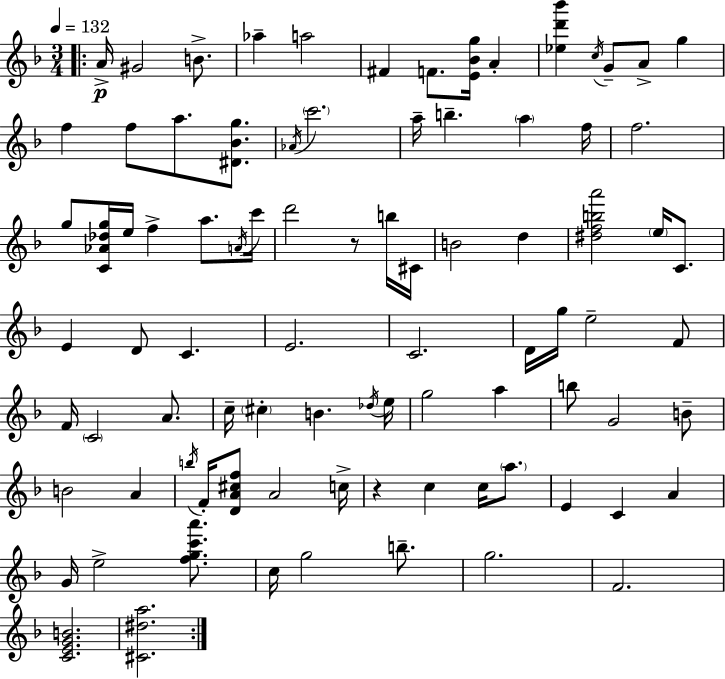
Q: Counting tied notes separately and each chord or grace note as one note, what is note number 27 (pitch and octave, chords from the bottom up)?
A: [C4,Ab4,Db5,G5]